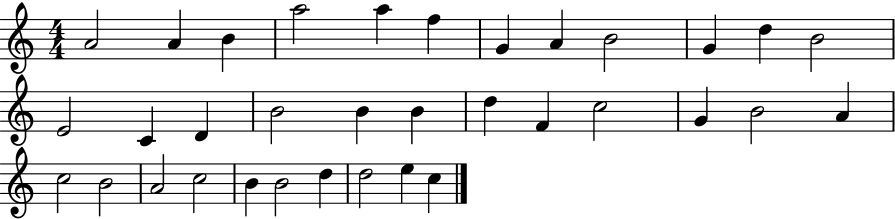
X:1
T:
M:4/4
L:1/8
K:C
A4 A2 B2 | a4 a2 f2 | G2 A2 B4 | G2 d2 B4 |
E4 C2 D2 | B4 B2 B2 | d2 F2 c4 | G2 B4 A2 |
c4 B4 | A4 c4 | B2 B4 d2 | d4 e2 c2 |]